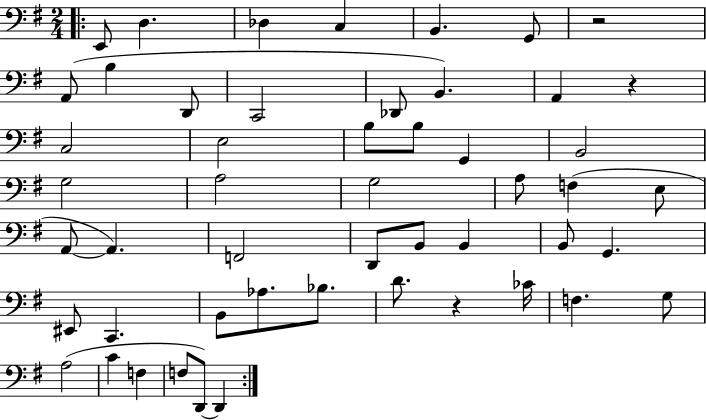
{
  \clef bass
  \numericTimeSignature
  \time 2/4
  \key g \major
  \repeat volta 2 { \bar ".|:" e,8 d4. | des4 c4 | b,4. g,8 | r2 | \break a,8( b4 d,8 | c,2 | des,8 b,4.) | a,4 r4 | \break c2 | e2 | b8 b8 g,4 | b,2 | \break g2 | a2 | g2 | a8 f4( e8 | \break a,8~ a,4.) | f,2 | d,8 b,8 b,4 | b,8 g,4. | \break eis,8 c,4. | b,8 aes8. bes8. | d'8. r4 ces'16 | f4. g8 | \break a2( | c'4 f4 | f8 d,8~) d,4 | }
}